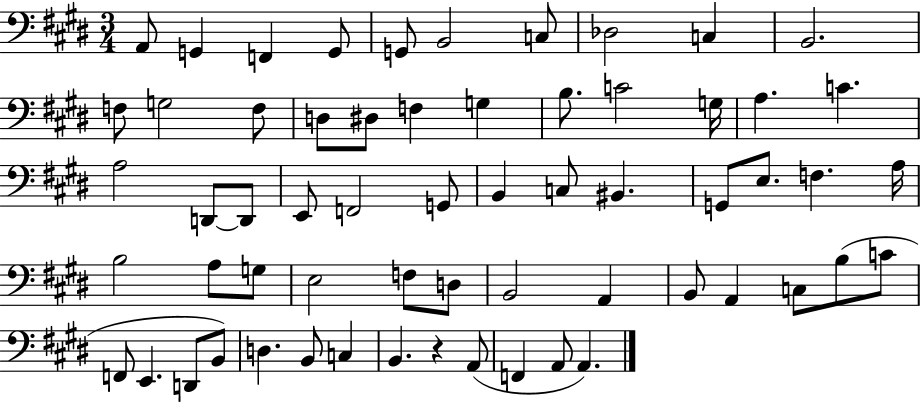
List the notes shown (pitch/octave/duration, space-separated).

A2/e G2/q F2/q G2/e G2/e B2/h C3/e Db3/h C3/q B2/h. F3/e G3/h F3/e D3/e D#3/e F3/q G3/q B3/e. C4/h G3/s A3/q. C4/q. A3/h D2/e D2/e E2/e F2/h G2/e B2/q C3/e B#2/q. G2/e E3/e. F3/q. A3/s B3/h A3/e G3/e E3/h F3/e D3/e B2/h A2/q B2/e A2/q C3/e B3/e C4/e F2/e E2/q. D2/e B2/e D3/q. B2/e C3/q B2/q. R/q A2/e F2/q A2/e A2/q.